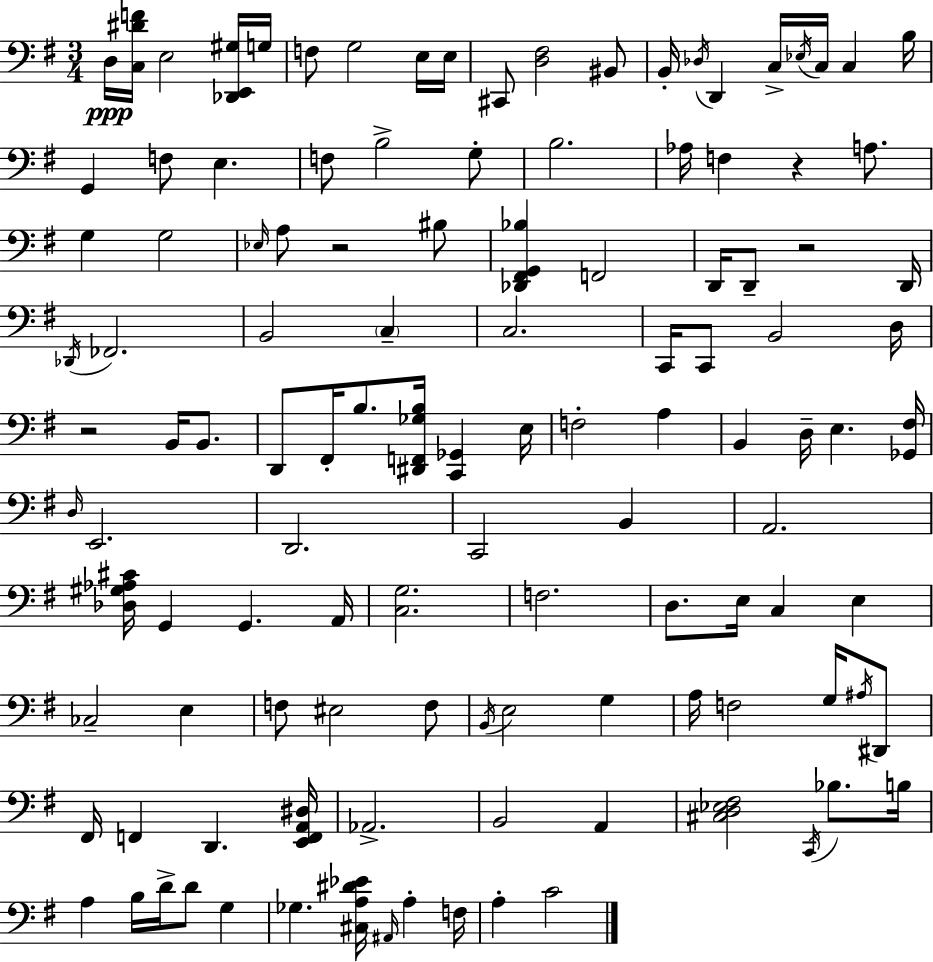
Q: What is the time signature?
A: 3/4